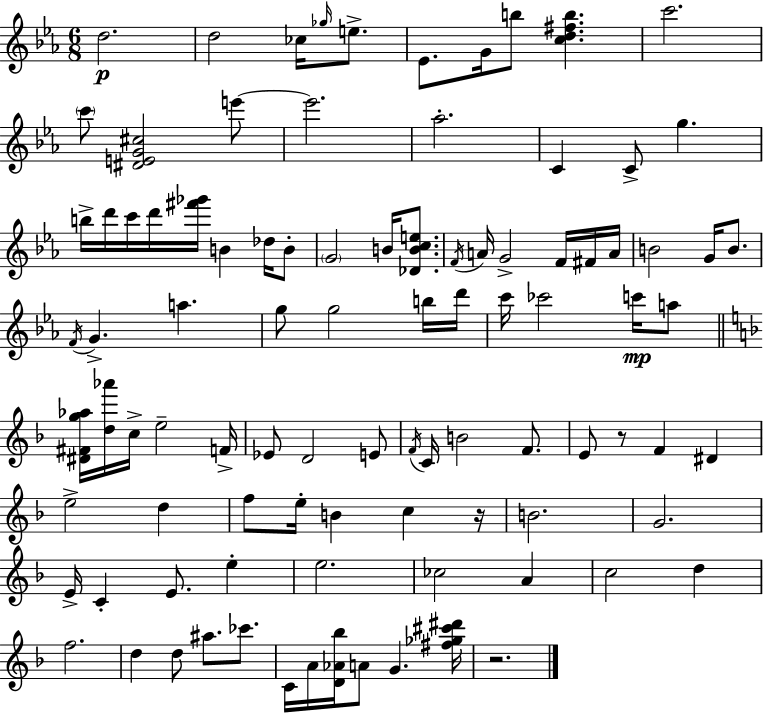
D5/h. D5/h Cb5/s {Gb5/s} E5/e. Eb4/e. G4/s B5/e [C5,D5,F#5,B5]/q. C6/h. C6/e [D#4,E4,G4,C#5]/h E6/e E6/h. Ab5/h. C4/q C4/e G5/q. B5/s D6/s C6/s D6/s [F#6,Gb6]/s B4/q Db5/s B4/e G4/h B4/s [Db4,B4,C5,E5]/e. {F4/s} A4/s G4/h F4/s F#4/s A4/s B4/h G4/s B4/e. {F4/s} G4/q. A5/q. G5/e G5/h B5/s D6/s C6/s Cb6/h C6/s A5/e [D#4,F#4,G5,Ab5]/s [D5,Ab6]/s C5/s E5/h F4/s Eb4/e D4/h E4/e {F4/s} C4/s B4/h F4/e. E4/e R/e F4/q D#4/q E5/h D5/q F5/e E5/s B4/q C5/q R/s B4/h. G4/h. E4/s C4/q E4/e. E5/q E5/h. Cb5/h A4/q C5/h D5/q F5/h. D5/q D5/e A#5/e. Cb6/e. C4/s A4/s [D4,Ab4,Bb5]/s A4/e G4/q. [F#5,Gb5,C#6,D#6]/s R/h.